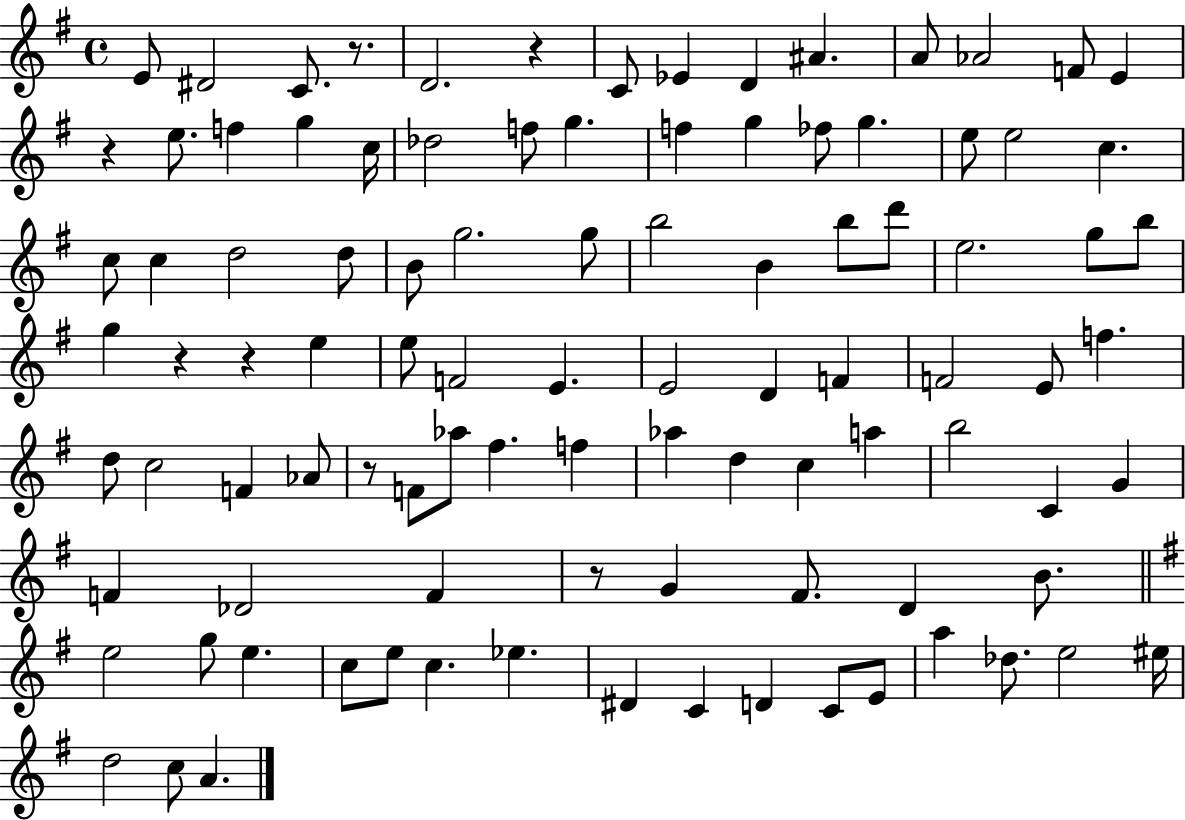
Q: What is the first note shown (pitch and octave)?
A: E4